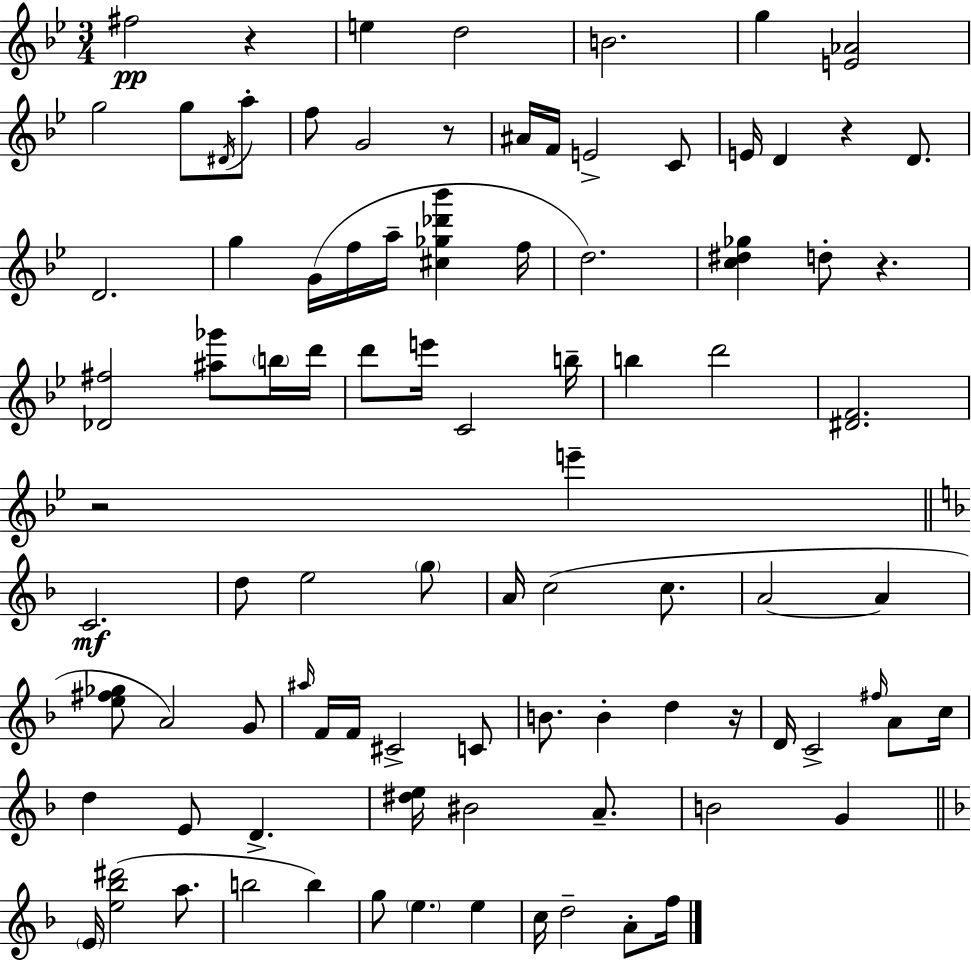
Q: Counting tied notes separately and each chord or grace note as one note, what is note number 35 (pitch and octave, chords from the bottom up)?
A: E6